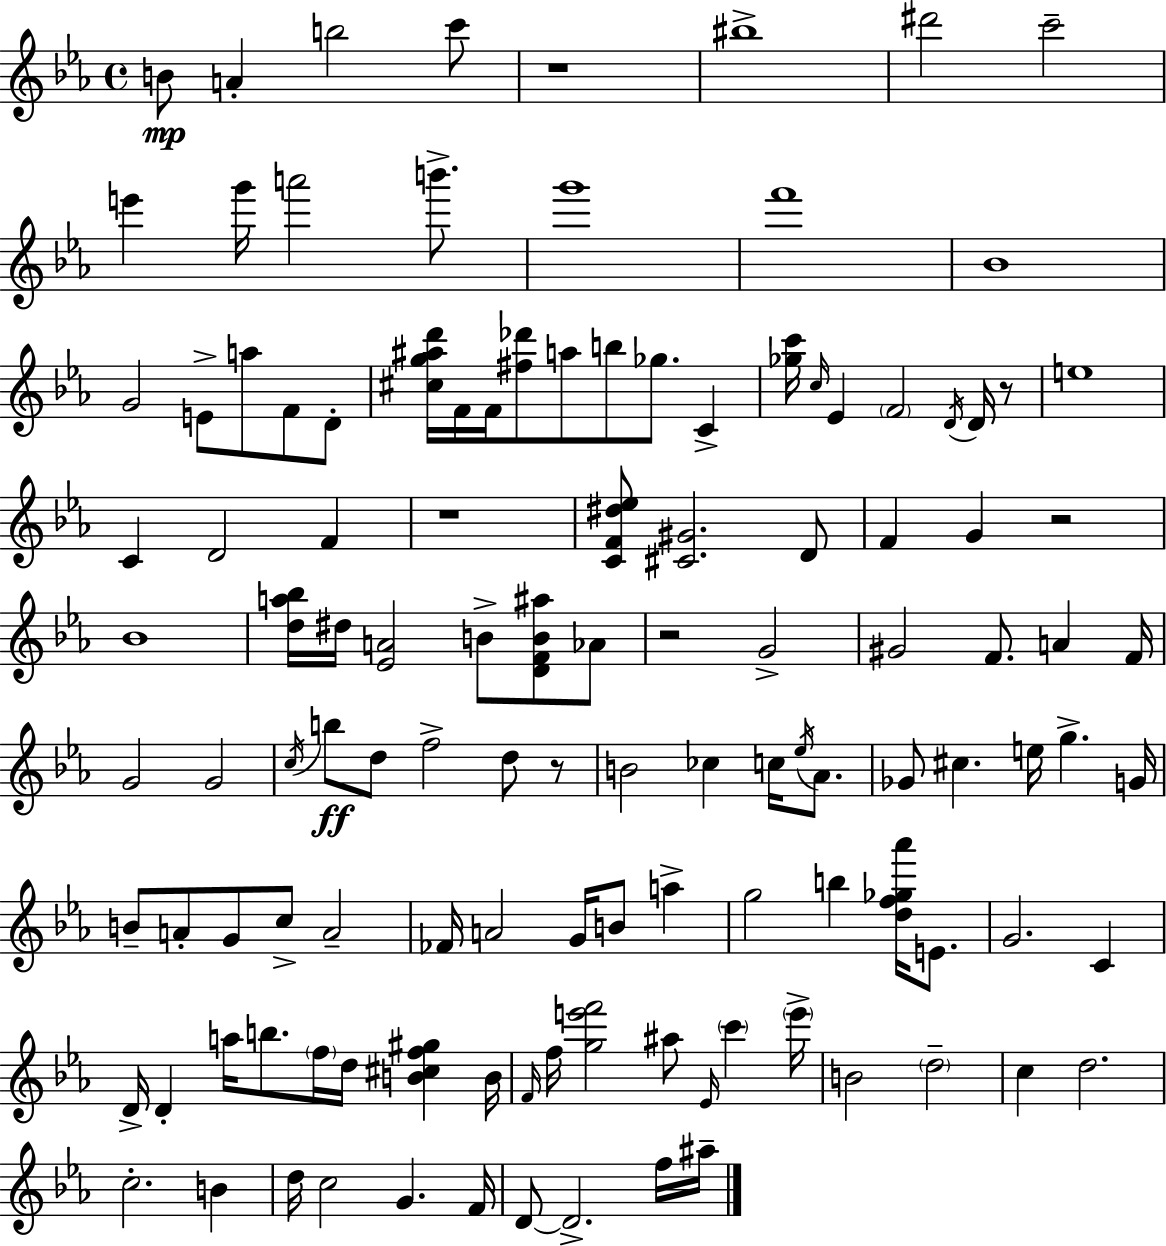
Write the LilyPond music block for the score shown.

{
  \clef treble
  \time 4/4
  \defaultTimeSignature
  \key c \minor
  b'8\mp a'4-. b''2 c'''8 | r1 | bis''1-> | dis'''2 c'''2-- | \break e'''4 g'''16 a'''2 b'''8.-> | g'''1 | f'''1 | bes'1 | \break g'2 e'8-> a''8 f'8 d'8-. | <cis'' g'' ais'' d'''>16 f'16 f'16 <fis'' des'''>8 a''8 b''8 ges''8. c'4-> | <ges'' c'''>16 \grace { c''16 } ees'4 \parenthesize f'2 \acciaccatura { d'16 } d'16 r8 | e''1 | \break c'4 d'2 f'4 | r1 | <c' f' dis'' ees''>8 <cis' gis'>2. d'8 | f'4 g'4 r2 | \break bes'1 | <d'' a'' bes''>16 dis''16 <ees' a'>2 b'8-> <d' f' b' ais''>8 aes'8 | r2 g'2-> | gis'2 f'8. a'4 f'16 | \break g'2 g'2 | \acciaccatura { c''16 }\ff b''8 d''8 f''2-> d''8 r8 | b'2 ces''4 c''16 \acciaccatura { ees''16 } aes'8. | ges'8 cis''4. e''16 g''4.-> g'16 | \break b'8-- a'8-. g'8 c''8-> a'2-- | fes'16 a'2 g'16 b'8 a''4-> | g''2 b''4 <d'' f'' ges'' aes'''>16 e'8. | g'2. c'4 | \break d'16-> d'4-. a''16 b''8. \parenthesize f''16 d''16 <b' cis'' f'' gis''>4 b'16 | \grace { f'16 } f''16 <g'' e''' f'''>2 ais''8 \grace { ees'16 } \parenthesize c'''4 \parenthesize e'''16-> | b'2 \parenthesize d''2-- | c''4 d''2. | \break c''2.-. b'4 | d''16 c''2 g'4. f'16 | d'8~ d'2.-> f''16 ais''16-- | \bar "|."
}